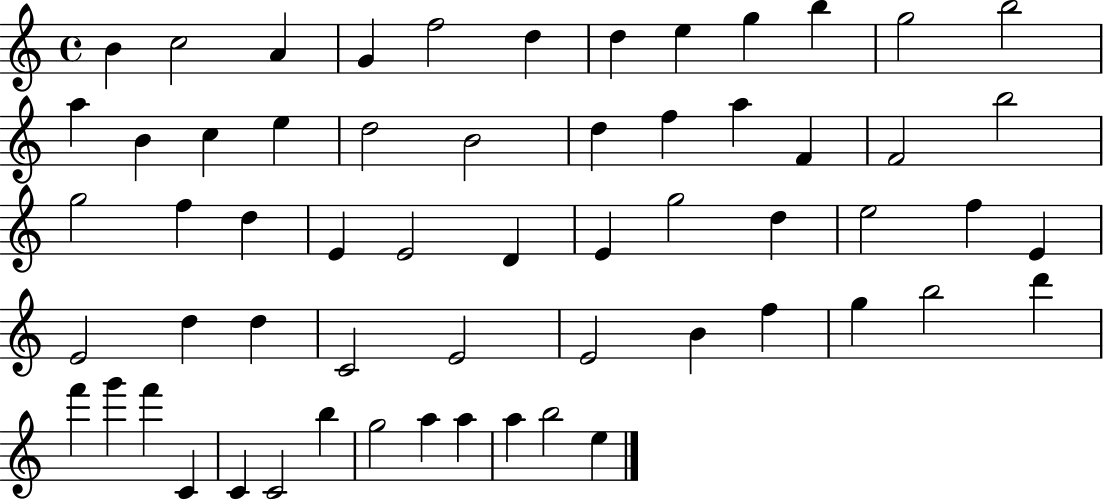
B4/q C5/h A4/q G4/q F5/h D5/q D5/q E5/q G5/q B5/q G5/h B5/h A5/q B4/q C5/q E5/q D5/h B4/h D5/q F5/q A5/q F4/q F4/h B5/h G5/h F5/q D5/q E4/q E4/h D4/q E4/q G5/h D5/q E5/h F5/q E4/q E4/h D5/q D5/q C4/h E4/h E4/h B4/q F5/q G5/q B5/h D6/q F6/q G6/q F6/q C4/q C4/q C4/h B5/q G5/h A5/q A5/q A5/q B5/h E5/q